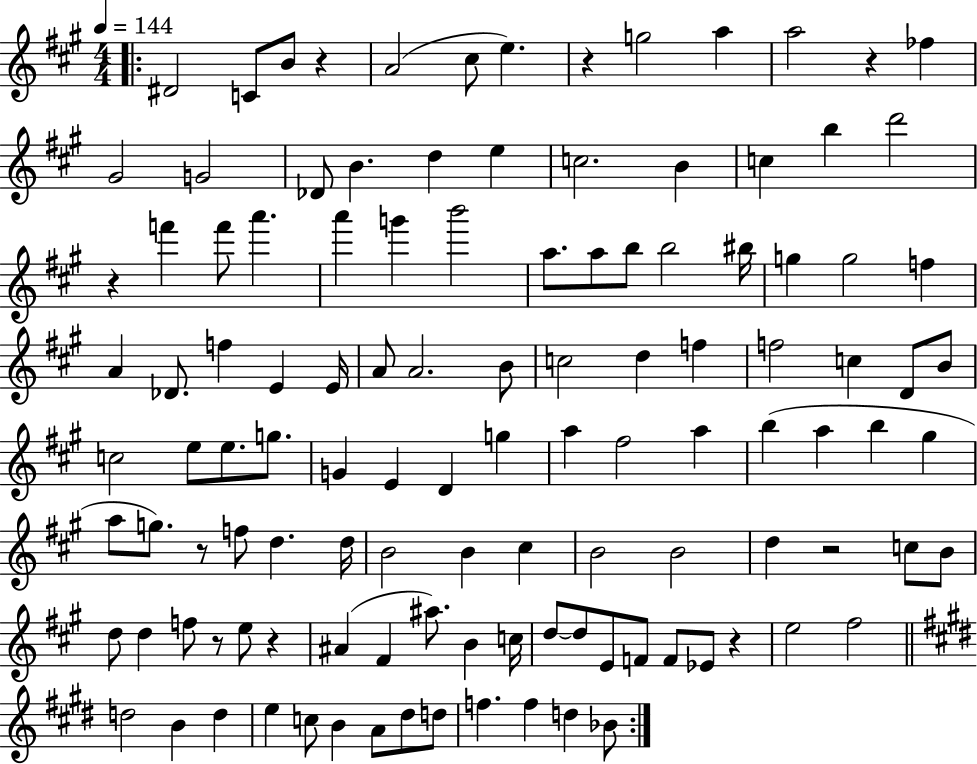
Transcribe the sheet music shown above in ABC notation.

X:1
T:
M:4/4
L:1/8
Q:1/4=144
K:A
|: ^D4 =C B z2 | (A4 c e3) | z2 =g4 a2 | a4 z2 _f2 |
G4 =G4 | _D B3 =d2 e2 | =c6 B2 | =c2 b2 d'4 |
z2 =f'2 =f' a'3 | a'2 =g'2 b'4 | a3/2 a b b4 ^b/2 | =g2 =g4 =f2 |
A2 _D3/2 =f2 E2 E/2 | A A6 B | =c4 d2 =f2 | =f4 =c2 D B |
=c4 e e3/2 =g3/2 | =G2 E2 D2 =g2 | a2 f4 a2 | (b2 a2 b2 g2 |
a =g3/2) z =f d3 d/2 | B4 B2 c2 | B4 B4 | d2 z4 =c B |
d d2 =f z e z2 | (^A2 F2 ^a3/2) B2 =c/2 | d- d E =F =F _E z2 | e4 f4 ||
K:E
=d4 B2 =d2 | e2 =c B2 A d =d | =f3 =f2 =d2 _B :|